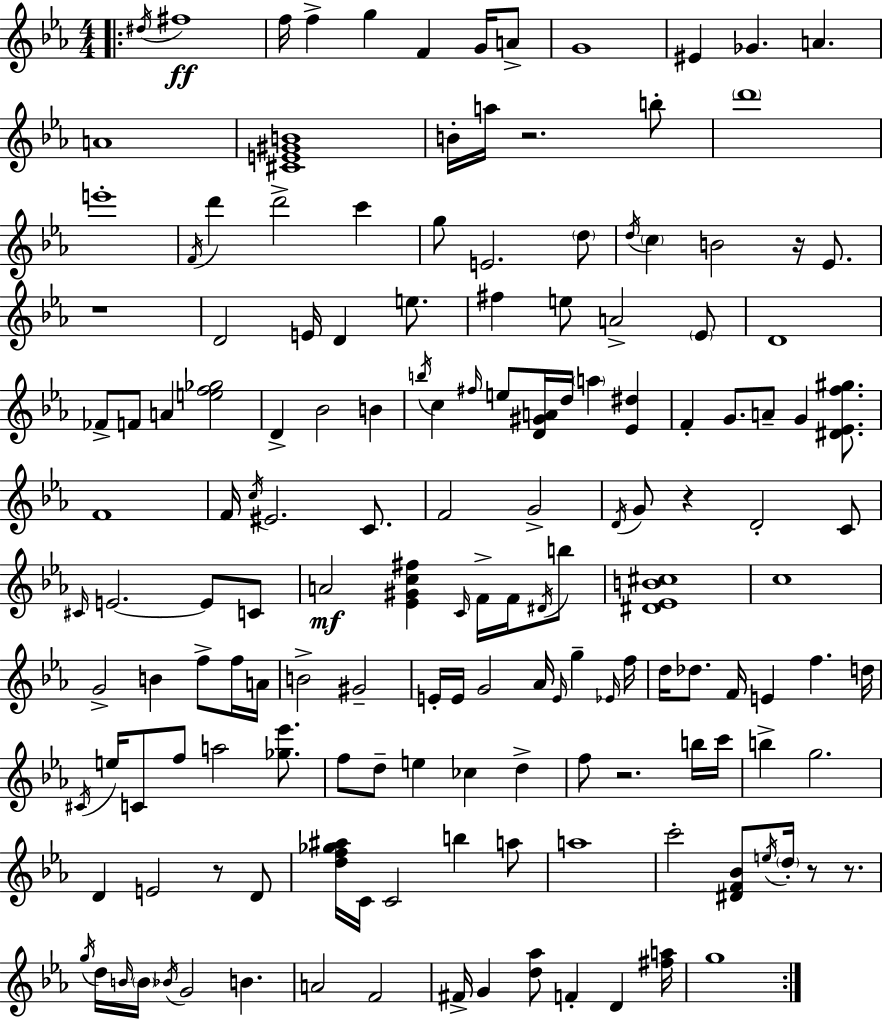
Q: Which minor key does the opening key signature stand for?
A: C minor